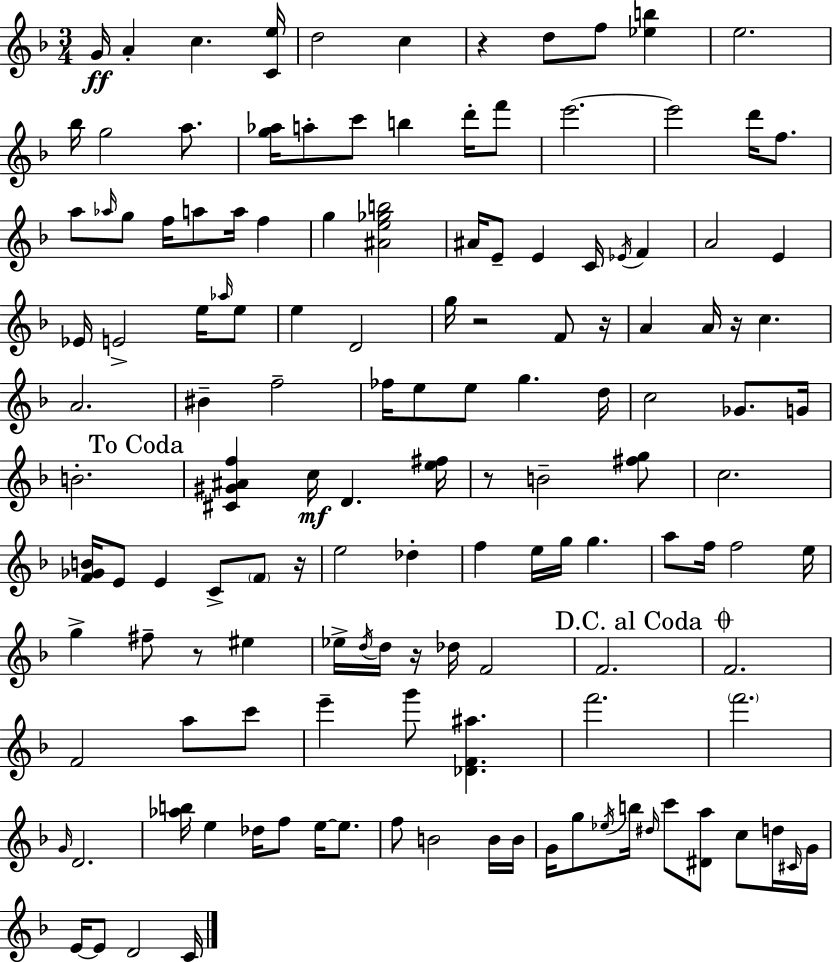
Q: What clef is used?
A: treble